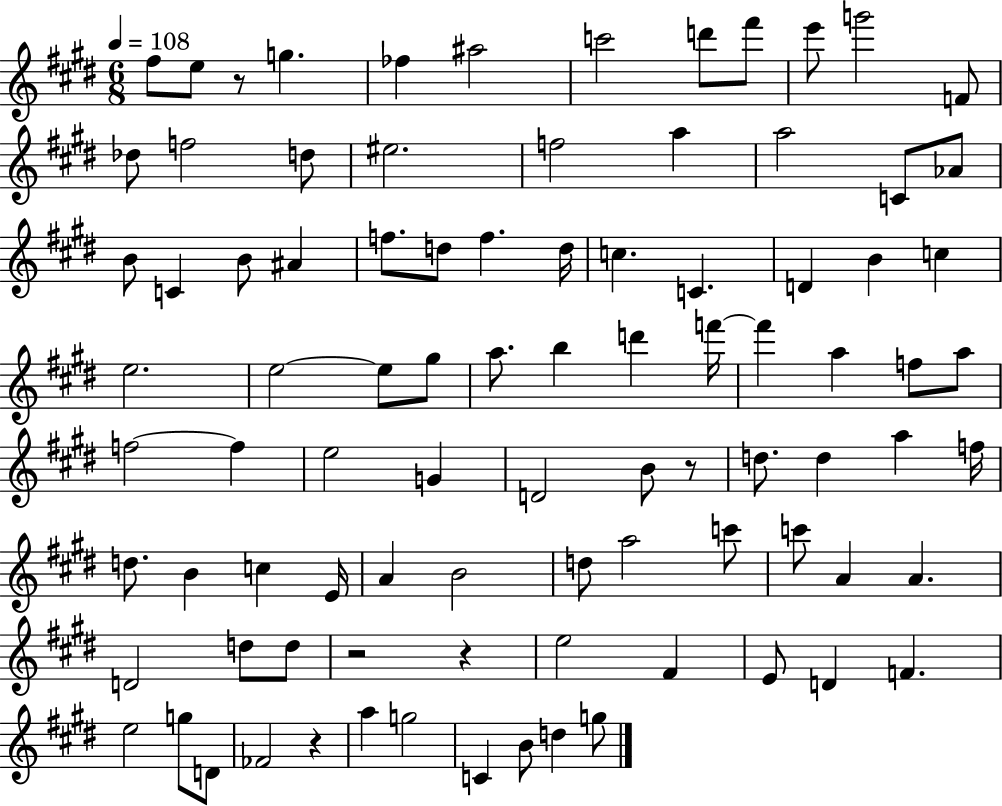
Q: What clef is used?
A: treble